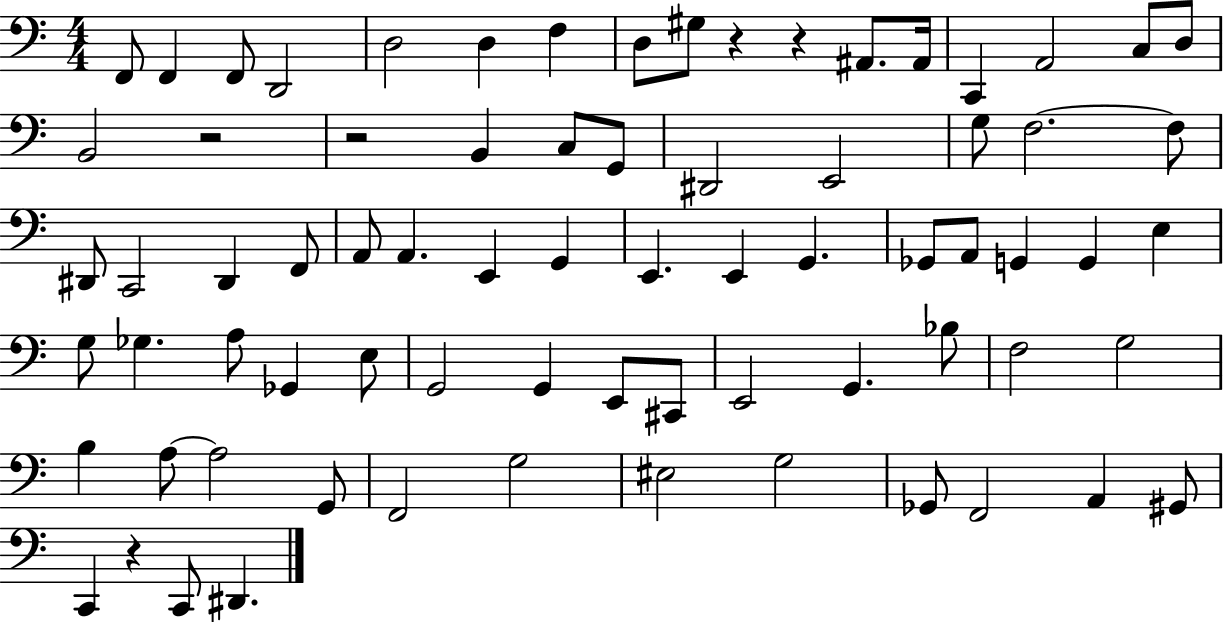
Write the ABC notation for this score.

X:1
T:
M:4/4
L:1/8
K:C clef=bass
F,, F,,2 F,, D,,4 | D,4 D,2 F,2 | D, ^G, z2 z2 ^A,,3/2 ^A,,/2 | C,,2 A,,4 C, D, |
B,,4 z4 | z4 B,,2 C, G,, | ^D,,4 E,,4 | G, F,6- F, |
^D,, C,,4 ^D,,2 F,, | A,, A,,3 E,,2 G,,2 | E,,3 E,,2 G,,3 | _G,, A,, =G,,2 =G,,2 E,2 |
G, _G,3 A, _G,,2 E, | G,,4 G,,2 E,, ^C,, | E,,4 G,,3 _B, | F,4 G,4 |
B,2 A,- A,4 G,, | F,,4 G,4 | ^E,4 G,4 | _G,, F,,4 A,,2 ^G,, |
C,,2 z2 C,, ^D,,3 |]